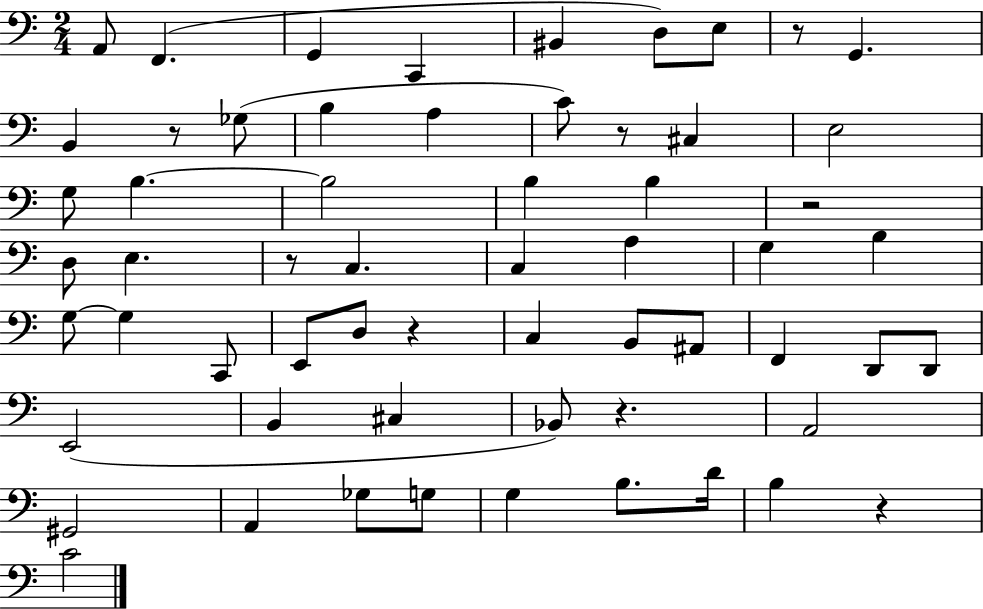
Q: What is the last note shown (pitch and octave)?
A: C4